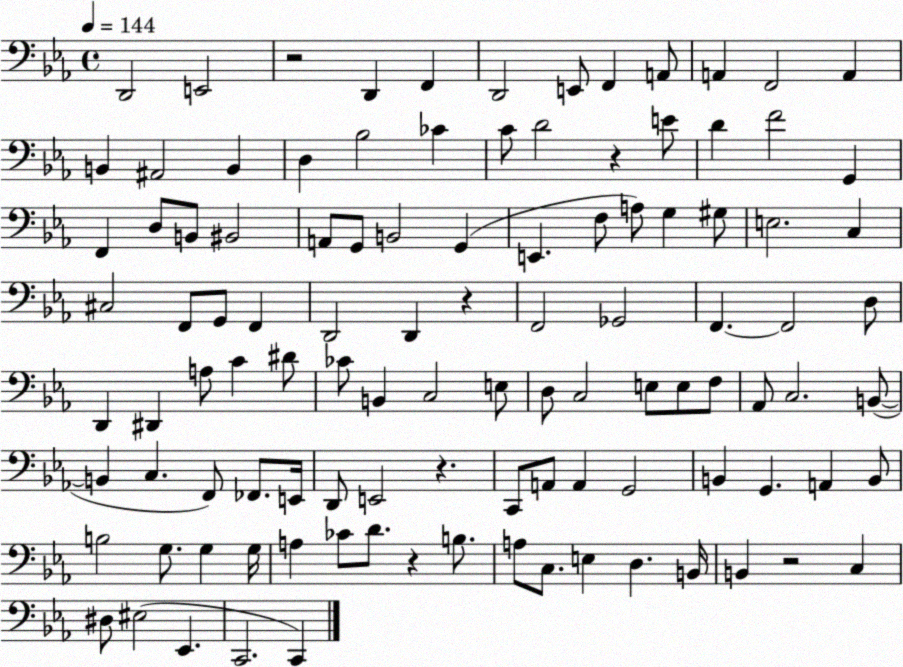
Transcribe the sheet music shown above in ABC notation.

X:1
T:
M:C
L:1/8
Q:1/4=144
K:Eb clef=bass
D,,4 =E,,4 | z4 D,,2 F,,2 | D,,4 =E,, F,,2 =A,, | =A,,2 F,,4 =A,,2 |
=B,,2 ^A,,4 =B,,2 | D,2 B,4 _C2 | C D4 z2 =E | D2 F4 G,,2 |
F,,2 D, =B,, ^B,,4 | =A,, G,, =B,,4 (G,,2 | =E,,3 F, =A,) G,2 ^G, | =E,6 C,2 |
^C,4 F,, G,, F,,2 | D,,4 D,,2 z2 | F,,4 _G,,4 | F,,3- F,,4 D, |
D,,2 ^D,,2 =A, C2 ^D | _C =B,,2 =C,4 =E, | D, C,4 =E, =E, F, | A,, C,6 (=B,,- |
=B,,2 C,3 F,,) _F,,3/2 =E,,/2 | D,, =E,,4 z3 | C,, =A,, =A,,2 G,,4 | =B,,2 G,,3 =A,,2 =B,, |
=B,4 G,3/2 G,2 G,/2 | =A,2 _C D3/2 z2 =B,3/2 | =A, C,3/2 =E,2 D,3 =B,,/2 | =B,,2 z4 C,2 |
^D, (^E,4 _E,,3 | C,,6 C,,2) |]